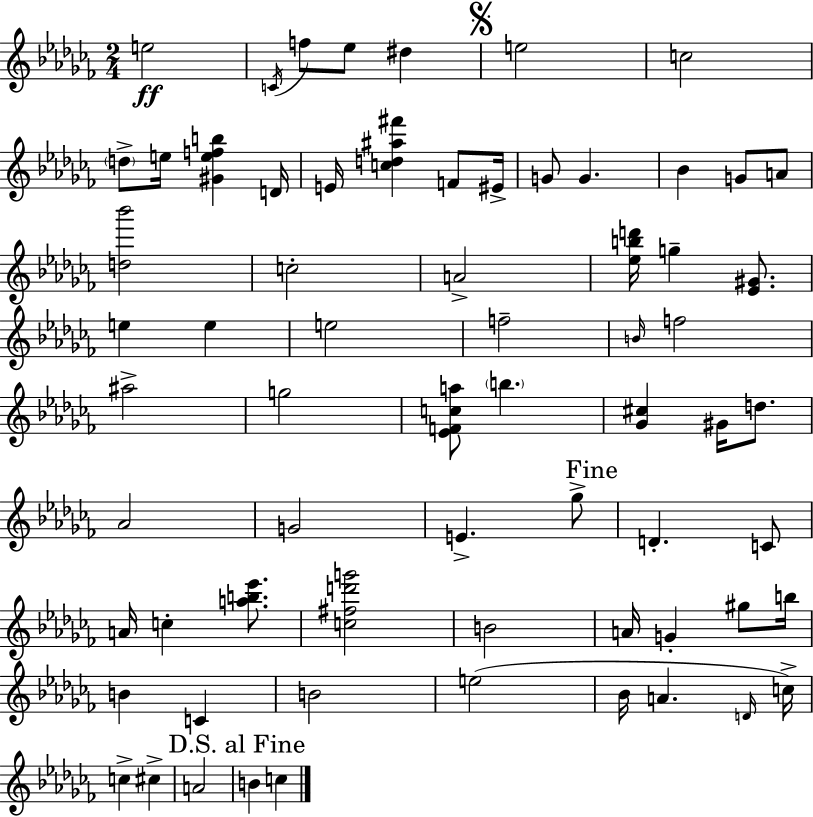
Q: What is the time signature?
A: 2/4